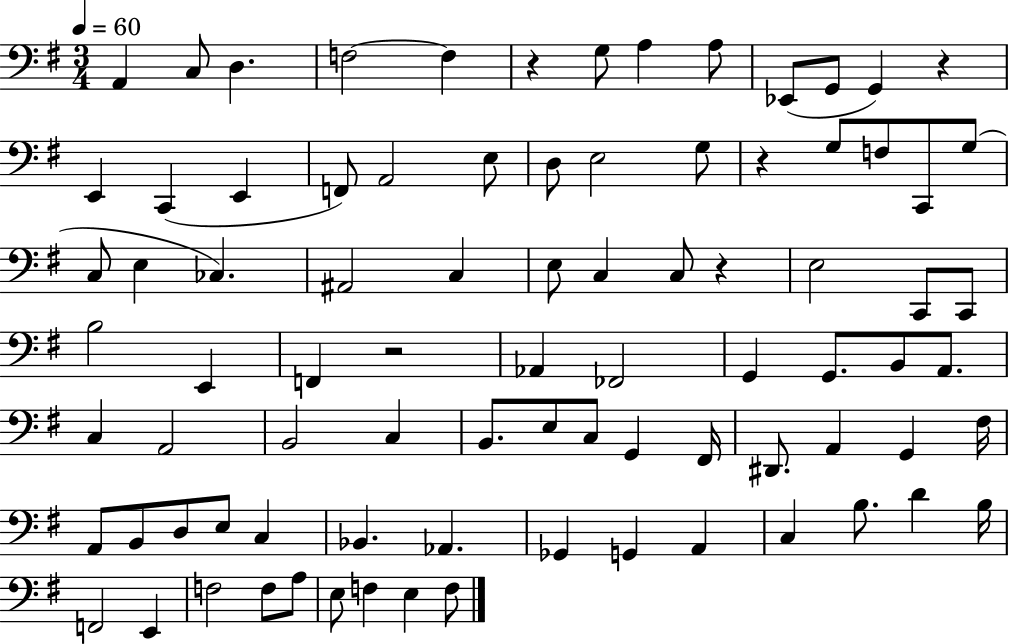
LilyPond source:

{
  \clef bass
  \numericTimeSignature
  \time 3/4
  \key g \major
  \tempo 4 = 60
  a,4 c8 d4. | f2~ f4 | r4 g8 a4 a8 | ees,8( g,8 g,4) r4 | \break e,4 c,4( e,4 | f,8) a,2 e8 | d8 e2 g8 | r4 g8 f8 c,8 g8( | \break c8 e4 ces4.) | ais,2 c4 | e8 c4 c8 r4 | e2 c,8 c,8 | \break b2 e,4 | f,4 r2 | aes,4 fes,2 | g,4 g,8. b,8 a,8. | \break c4 a,2 | b,2 c4 | b,8. e8 c8 g,4 fis,16 | dis,8. a,4 g,4 fis16 | \break a,8 b,8 d8 e8 c4 | bes,4. aes,4. | ges,4 g,4 a,4 | c4 b8. d'4 b16 | \break f,2 e,4 | f2 f8 a8 | e8 f4 e4 f8 | \bar "|."
}